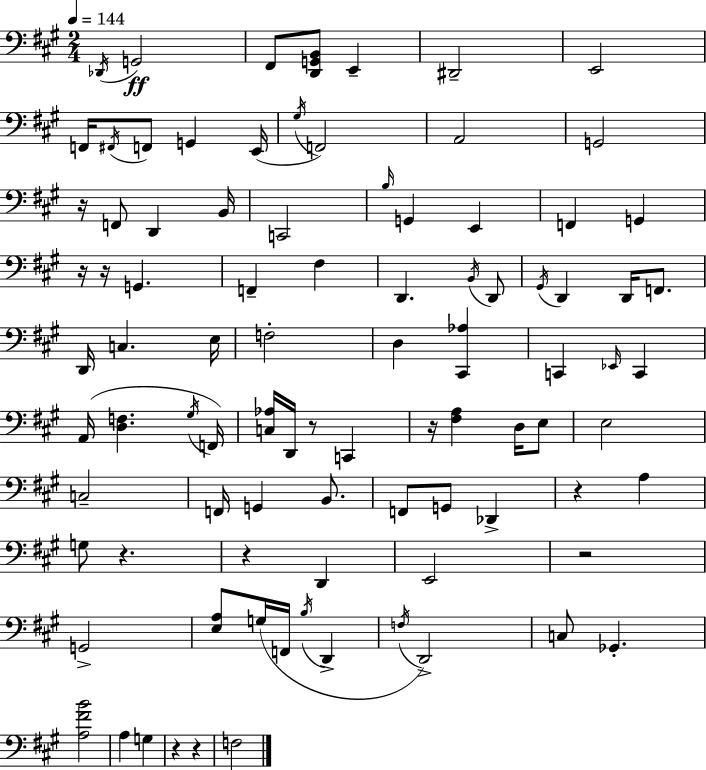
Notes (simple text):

{Db2/s} G2/h F#2/e [D2,G2,B2]/e E2/q D#2/h E2/h F2/s {F#2/s} F2/e G2/q E2/s {G#3/s} F2/h A2/h G2/h R/s F2/e D2/q B2/s C2/h {B3/s} G2/q E2/q F2/q G2/q R/s R/s G2/q. F2/q F#3/q D2/q. {B2/s} D2/e {G#2/s} D2/q D2/s F2/e. D2/s C3/q. E3/s F3/h D3/q [C#2,Ab3]/q C2/q {Eb2/s} C2/q A2/s [D3,F3]/q. {G#3/s} F2/s [C3,Ab3]/s D2/s R/e C2/q R/s [F#3,A3]/q D3/s E3/e E3/h C3/h F2/s G2/q B2/e. F2/e G2/e Db2/q R/q A3/q G3/e R/q. R/q D2/q E2/h R/h G2/h [E3,A3]/e G3/s F2/s {B3/s} D2/q {F3/s} D2/h C3/e Gb2/q. [A3,F#4,B4]/h A3/q G3/q R/q R/q F3/h